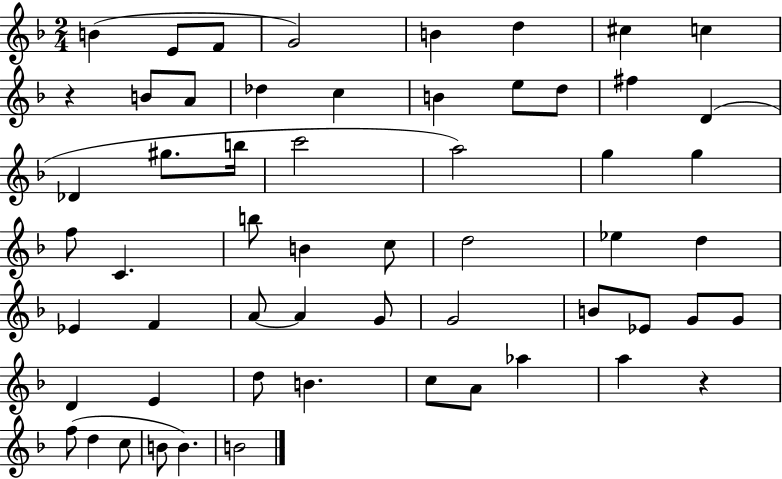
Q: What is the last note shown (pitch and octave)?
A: B4